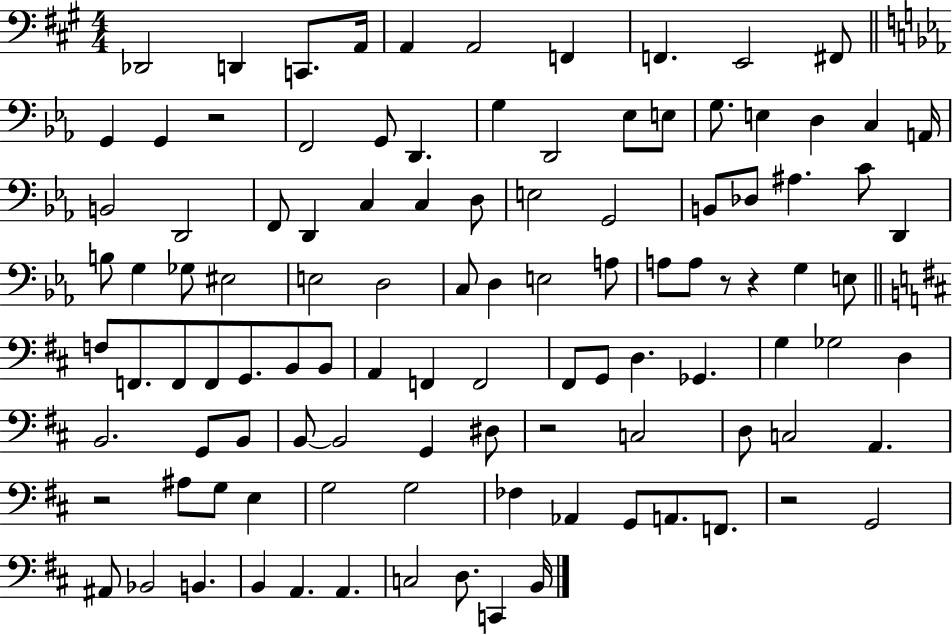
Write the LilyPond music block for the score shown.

{
  \clef bass
  \numericTimeSignature
  \time 4/4
  \key a \major
  des,2 d,4 c,8. a,16 | a,4 a,2 f,4 | f,4. e,2 fis,8 | \bar "||" \break \key c \minor g,4 g,4 r2 | f,2 g,8 d,4. | g4 d,2 ees8 e8 | g8. e4 d4 c4 a,16 | \break b,2 d,2 | f,8 d,4 c4 c4 d8 | e2 g,2 | b,8 des8 ais4. c'8 d,4 | \break b8 g4 ges8 eis2 | e2 d2 | c8 d4 e2 a8 | a8 a8 r8 r4 g4 e8 | \break \bar "||" \break \key d \major f8 f,8. f,8 f,8 g,8. b,8 b,8 | a,4 f,4 f,2 | fis,8 g,8 d4. ges,4. | g4 ges2 d4 | \break b,2. g,8 b,8 | b,8~ b,2 g,4 dis8 | r2 c2 | d8 c2 a,4. | \break r2 ais8 g8 e4 | g2 g2 | fes4 aes,4 g,8 a,8. f,8. | r2 g,2 | \break ais,8 bes,2 b,4. | b,4 a,4. a,4. | c2 d8. c,4 b,16 | \bar "|."
}